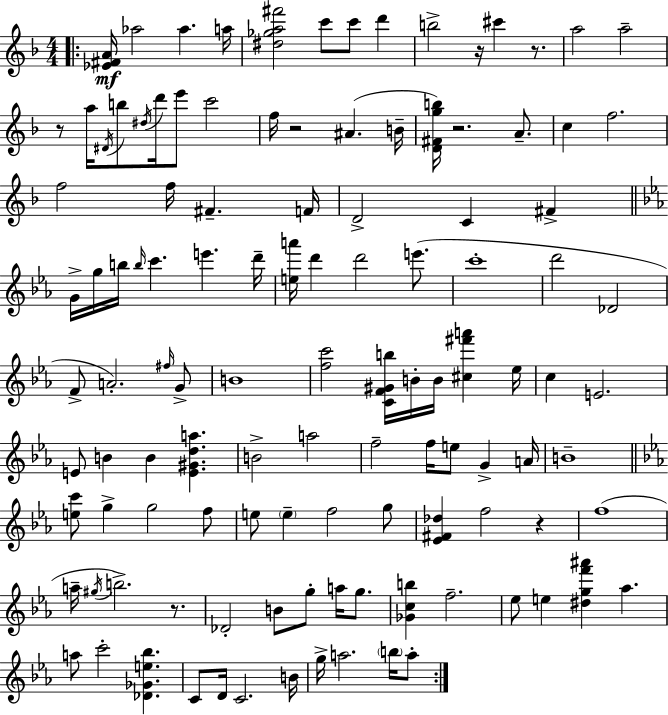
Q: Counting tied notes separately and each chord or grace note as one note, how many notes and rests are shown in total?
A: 115